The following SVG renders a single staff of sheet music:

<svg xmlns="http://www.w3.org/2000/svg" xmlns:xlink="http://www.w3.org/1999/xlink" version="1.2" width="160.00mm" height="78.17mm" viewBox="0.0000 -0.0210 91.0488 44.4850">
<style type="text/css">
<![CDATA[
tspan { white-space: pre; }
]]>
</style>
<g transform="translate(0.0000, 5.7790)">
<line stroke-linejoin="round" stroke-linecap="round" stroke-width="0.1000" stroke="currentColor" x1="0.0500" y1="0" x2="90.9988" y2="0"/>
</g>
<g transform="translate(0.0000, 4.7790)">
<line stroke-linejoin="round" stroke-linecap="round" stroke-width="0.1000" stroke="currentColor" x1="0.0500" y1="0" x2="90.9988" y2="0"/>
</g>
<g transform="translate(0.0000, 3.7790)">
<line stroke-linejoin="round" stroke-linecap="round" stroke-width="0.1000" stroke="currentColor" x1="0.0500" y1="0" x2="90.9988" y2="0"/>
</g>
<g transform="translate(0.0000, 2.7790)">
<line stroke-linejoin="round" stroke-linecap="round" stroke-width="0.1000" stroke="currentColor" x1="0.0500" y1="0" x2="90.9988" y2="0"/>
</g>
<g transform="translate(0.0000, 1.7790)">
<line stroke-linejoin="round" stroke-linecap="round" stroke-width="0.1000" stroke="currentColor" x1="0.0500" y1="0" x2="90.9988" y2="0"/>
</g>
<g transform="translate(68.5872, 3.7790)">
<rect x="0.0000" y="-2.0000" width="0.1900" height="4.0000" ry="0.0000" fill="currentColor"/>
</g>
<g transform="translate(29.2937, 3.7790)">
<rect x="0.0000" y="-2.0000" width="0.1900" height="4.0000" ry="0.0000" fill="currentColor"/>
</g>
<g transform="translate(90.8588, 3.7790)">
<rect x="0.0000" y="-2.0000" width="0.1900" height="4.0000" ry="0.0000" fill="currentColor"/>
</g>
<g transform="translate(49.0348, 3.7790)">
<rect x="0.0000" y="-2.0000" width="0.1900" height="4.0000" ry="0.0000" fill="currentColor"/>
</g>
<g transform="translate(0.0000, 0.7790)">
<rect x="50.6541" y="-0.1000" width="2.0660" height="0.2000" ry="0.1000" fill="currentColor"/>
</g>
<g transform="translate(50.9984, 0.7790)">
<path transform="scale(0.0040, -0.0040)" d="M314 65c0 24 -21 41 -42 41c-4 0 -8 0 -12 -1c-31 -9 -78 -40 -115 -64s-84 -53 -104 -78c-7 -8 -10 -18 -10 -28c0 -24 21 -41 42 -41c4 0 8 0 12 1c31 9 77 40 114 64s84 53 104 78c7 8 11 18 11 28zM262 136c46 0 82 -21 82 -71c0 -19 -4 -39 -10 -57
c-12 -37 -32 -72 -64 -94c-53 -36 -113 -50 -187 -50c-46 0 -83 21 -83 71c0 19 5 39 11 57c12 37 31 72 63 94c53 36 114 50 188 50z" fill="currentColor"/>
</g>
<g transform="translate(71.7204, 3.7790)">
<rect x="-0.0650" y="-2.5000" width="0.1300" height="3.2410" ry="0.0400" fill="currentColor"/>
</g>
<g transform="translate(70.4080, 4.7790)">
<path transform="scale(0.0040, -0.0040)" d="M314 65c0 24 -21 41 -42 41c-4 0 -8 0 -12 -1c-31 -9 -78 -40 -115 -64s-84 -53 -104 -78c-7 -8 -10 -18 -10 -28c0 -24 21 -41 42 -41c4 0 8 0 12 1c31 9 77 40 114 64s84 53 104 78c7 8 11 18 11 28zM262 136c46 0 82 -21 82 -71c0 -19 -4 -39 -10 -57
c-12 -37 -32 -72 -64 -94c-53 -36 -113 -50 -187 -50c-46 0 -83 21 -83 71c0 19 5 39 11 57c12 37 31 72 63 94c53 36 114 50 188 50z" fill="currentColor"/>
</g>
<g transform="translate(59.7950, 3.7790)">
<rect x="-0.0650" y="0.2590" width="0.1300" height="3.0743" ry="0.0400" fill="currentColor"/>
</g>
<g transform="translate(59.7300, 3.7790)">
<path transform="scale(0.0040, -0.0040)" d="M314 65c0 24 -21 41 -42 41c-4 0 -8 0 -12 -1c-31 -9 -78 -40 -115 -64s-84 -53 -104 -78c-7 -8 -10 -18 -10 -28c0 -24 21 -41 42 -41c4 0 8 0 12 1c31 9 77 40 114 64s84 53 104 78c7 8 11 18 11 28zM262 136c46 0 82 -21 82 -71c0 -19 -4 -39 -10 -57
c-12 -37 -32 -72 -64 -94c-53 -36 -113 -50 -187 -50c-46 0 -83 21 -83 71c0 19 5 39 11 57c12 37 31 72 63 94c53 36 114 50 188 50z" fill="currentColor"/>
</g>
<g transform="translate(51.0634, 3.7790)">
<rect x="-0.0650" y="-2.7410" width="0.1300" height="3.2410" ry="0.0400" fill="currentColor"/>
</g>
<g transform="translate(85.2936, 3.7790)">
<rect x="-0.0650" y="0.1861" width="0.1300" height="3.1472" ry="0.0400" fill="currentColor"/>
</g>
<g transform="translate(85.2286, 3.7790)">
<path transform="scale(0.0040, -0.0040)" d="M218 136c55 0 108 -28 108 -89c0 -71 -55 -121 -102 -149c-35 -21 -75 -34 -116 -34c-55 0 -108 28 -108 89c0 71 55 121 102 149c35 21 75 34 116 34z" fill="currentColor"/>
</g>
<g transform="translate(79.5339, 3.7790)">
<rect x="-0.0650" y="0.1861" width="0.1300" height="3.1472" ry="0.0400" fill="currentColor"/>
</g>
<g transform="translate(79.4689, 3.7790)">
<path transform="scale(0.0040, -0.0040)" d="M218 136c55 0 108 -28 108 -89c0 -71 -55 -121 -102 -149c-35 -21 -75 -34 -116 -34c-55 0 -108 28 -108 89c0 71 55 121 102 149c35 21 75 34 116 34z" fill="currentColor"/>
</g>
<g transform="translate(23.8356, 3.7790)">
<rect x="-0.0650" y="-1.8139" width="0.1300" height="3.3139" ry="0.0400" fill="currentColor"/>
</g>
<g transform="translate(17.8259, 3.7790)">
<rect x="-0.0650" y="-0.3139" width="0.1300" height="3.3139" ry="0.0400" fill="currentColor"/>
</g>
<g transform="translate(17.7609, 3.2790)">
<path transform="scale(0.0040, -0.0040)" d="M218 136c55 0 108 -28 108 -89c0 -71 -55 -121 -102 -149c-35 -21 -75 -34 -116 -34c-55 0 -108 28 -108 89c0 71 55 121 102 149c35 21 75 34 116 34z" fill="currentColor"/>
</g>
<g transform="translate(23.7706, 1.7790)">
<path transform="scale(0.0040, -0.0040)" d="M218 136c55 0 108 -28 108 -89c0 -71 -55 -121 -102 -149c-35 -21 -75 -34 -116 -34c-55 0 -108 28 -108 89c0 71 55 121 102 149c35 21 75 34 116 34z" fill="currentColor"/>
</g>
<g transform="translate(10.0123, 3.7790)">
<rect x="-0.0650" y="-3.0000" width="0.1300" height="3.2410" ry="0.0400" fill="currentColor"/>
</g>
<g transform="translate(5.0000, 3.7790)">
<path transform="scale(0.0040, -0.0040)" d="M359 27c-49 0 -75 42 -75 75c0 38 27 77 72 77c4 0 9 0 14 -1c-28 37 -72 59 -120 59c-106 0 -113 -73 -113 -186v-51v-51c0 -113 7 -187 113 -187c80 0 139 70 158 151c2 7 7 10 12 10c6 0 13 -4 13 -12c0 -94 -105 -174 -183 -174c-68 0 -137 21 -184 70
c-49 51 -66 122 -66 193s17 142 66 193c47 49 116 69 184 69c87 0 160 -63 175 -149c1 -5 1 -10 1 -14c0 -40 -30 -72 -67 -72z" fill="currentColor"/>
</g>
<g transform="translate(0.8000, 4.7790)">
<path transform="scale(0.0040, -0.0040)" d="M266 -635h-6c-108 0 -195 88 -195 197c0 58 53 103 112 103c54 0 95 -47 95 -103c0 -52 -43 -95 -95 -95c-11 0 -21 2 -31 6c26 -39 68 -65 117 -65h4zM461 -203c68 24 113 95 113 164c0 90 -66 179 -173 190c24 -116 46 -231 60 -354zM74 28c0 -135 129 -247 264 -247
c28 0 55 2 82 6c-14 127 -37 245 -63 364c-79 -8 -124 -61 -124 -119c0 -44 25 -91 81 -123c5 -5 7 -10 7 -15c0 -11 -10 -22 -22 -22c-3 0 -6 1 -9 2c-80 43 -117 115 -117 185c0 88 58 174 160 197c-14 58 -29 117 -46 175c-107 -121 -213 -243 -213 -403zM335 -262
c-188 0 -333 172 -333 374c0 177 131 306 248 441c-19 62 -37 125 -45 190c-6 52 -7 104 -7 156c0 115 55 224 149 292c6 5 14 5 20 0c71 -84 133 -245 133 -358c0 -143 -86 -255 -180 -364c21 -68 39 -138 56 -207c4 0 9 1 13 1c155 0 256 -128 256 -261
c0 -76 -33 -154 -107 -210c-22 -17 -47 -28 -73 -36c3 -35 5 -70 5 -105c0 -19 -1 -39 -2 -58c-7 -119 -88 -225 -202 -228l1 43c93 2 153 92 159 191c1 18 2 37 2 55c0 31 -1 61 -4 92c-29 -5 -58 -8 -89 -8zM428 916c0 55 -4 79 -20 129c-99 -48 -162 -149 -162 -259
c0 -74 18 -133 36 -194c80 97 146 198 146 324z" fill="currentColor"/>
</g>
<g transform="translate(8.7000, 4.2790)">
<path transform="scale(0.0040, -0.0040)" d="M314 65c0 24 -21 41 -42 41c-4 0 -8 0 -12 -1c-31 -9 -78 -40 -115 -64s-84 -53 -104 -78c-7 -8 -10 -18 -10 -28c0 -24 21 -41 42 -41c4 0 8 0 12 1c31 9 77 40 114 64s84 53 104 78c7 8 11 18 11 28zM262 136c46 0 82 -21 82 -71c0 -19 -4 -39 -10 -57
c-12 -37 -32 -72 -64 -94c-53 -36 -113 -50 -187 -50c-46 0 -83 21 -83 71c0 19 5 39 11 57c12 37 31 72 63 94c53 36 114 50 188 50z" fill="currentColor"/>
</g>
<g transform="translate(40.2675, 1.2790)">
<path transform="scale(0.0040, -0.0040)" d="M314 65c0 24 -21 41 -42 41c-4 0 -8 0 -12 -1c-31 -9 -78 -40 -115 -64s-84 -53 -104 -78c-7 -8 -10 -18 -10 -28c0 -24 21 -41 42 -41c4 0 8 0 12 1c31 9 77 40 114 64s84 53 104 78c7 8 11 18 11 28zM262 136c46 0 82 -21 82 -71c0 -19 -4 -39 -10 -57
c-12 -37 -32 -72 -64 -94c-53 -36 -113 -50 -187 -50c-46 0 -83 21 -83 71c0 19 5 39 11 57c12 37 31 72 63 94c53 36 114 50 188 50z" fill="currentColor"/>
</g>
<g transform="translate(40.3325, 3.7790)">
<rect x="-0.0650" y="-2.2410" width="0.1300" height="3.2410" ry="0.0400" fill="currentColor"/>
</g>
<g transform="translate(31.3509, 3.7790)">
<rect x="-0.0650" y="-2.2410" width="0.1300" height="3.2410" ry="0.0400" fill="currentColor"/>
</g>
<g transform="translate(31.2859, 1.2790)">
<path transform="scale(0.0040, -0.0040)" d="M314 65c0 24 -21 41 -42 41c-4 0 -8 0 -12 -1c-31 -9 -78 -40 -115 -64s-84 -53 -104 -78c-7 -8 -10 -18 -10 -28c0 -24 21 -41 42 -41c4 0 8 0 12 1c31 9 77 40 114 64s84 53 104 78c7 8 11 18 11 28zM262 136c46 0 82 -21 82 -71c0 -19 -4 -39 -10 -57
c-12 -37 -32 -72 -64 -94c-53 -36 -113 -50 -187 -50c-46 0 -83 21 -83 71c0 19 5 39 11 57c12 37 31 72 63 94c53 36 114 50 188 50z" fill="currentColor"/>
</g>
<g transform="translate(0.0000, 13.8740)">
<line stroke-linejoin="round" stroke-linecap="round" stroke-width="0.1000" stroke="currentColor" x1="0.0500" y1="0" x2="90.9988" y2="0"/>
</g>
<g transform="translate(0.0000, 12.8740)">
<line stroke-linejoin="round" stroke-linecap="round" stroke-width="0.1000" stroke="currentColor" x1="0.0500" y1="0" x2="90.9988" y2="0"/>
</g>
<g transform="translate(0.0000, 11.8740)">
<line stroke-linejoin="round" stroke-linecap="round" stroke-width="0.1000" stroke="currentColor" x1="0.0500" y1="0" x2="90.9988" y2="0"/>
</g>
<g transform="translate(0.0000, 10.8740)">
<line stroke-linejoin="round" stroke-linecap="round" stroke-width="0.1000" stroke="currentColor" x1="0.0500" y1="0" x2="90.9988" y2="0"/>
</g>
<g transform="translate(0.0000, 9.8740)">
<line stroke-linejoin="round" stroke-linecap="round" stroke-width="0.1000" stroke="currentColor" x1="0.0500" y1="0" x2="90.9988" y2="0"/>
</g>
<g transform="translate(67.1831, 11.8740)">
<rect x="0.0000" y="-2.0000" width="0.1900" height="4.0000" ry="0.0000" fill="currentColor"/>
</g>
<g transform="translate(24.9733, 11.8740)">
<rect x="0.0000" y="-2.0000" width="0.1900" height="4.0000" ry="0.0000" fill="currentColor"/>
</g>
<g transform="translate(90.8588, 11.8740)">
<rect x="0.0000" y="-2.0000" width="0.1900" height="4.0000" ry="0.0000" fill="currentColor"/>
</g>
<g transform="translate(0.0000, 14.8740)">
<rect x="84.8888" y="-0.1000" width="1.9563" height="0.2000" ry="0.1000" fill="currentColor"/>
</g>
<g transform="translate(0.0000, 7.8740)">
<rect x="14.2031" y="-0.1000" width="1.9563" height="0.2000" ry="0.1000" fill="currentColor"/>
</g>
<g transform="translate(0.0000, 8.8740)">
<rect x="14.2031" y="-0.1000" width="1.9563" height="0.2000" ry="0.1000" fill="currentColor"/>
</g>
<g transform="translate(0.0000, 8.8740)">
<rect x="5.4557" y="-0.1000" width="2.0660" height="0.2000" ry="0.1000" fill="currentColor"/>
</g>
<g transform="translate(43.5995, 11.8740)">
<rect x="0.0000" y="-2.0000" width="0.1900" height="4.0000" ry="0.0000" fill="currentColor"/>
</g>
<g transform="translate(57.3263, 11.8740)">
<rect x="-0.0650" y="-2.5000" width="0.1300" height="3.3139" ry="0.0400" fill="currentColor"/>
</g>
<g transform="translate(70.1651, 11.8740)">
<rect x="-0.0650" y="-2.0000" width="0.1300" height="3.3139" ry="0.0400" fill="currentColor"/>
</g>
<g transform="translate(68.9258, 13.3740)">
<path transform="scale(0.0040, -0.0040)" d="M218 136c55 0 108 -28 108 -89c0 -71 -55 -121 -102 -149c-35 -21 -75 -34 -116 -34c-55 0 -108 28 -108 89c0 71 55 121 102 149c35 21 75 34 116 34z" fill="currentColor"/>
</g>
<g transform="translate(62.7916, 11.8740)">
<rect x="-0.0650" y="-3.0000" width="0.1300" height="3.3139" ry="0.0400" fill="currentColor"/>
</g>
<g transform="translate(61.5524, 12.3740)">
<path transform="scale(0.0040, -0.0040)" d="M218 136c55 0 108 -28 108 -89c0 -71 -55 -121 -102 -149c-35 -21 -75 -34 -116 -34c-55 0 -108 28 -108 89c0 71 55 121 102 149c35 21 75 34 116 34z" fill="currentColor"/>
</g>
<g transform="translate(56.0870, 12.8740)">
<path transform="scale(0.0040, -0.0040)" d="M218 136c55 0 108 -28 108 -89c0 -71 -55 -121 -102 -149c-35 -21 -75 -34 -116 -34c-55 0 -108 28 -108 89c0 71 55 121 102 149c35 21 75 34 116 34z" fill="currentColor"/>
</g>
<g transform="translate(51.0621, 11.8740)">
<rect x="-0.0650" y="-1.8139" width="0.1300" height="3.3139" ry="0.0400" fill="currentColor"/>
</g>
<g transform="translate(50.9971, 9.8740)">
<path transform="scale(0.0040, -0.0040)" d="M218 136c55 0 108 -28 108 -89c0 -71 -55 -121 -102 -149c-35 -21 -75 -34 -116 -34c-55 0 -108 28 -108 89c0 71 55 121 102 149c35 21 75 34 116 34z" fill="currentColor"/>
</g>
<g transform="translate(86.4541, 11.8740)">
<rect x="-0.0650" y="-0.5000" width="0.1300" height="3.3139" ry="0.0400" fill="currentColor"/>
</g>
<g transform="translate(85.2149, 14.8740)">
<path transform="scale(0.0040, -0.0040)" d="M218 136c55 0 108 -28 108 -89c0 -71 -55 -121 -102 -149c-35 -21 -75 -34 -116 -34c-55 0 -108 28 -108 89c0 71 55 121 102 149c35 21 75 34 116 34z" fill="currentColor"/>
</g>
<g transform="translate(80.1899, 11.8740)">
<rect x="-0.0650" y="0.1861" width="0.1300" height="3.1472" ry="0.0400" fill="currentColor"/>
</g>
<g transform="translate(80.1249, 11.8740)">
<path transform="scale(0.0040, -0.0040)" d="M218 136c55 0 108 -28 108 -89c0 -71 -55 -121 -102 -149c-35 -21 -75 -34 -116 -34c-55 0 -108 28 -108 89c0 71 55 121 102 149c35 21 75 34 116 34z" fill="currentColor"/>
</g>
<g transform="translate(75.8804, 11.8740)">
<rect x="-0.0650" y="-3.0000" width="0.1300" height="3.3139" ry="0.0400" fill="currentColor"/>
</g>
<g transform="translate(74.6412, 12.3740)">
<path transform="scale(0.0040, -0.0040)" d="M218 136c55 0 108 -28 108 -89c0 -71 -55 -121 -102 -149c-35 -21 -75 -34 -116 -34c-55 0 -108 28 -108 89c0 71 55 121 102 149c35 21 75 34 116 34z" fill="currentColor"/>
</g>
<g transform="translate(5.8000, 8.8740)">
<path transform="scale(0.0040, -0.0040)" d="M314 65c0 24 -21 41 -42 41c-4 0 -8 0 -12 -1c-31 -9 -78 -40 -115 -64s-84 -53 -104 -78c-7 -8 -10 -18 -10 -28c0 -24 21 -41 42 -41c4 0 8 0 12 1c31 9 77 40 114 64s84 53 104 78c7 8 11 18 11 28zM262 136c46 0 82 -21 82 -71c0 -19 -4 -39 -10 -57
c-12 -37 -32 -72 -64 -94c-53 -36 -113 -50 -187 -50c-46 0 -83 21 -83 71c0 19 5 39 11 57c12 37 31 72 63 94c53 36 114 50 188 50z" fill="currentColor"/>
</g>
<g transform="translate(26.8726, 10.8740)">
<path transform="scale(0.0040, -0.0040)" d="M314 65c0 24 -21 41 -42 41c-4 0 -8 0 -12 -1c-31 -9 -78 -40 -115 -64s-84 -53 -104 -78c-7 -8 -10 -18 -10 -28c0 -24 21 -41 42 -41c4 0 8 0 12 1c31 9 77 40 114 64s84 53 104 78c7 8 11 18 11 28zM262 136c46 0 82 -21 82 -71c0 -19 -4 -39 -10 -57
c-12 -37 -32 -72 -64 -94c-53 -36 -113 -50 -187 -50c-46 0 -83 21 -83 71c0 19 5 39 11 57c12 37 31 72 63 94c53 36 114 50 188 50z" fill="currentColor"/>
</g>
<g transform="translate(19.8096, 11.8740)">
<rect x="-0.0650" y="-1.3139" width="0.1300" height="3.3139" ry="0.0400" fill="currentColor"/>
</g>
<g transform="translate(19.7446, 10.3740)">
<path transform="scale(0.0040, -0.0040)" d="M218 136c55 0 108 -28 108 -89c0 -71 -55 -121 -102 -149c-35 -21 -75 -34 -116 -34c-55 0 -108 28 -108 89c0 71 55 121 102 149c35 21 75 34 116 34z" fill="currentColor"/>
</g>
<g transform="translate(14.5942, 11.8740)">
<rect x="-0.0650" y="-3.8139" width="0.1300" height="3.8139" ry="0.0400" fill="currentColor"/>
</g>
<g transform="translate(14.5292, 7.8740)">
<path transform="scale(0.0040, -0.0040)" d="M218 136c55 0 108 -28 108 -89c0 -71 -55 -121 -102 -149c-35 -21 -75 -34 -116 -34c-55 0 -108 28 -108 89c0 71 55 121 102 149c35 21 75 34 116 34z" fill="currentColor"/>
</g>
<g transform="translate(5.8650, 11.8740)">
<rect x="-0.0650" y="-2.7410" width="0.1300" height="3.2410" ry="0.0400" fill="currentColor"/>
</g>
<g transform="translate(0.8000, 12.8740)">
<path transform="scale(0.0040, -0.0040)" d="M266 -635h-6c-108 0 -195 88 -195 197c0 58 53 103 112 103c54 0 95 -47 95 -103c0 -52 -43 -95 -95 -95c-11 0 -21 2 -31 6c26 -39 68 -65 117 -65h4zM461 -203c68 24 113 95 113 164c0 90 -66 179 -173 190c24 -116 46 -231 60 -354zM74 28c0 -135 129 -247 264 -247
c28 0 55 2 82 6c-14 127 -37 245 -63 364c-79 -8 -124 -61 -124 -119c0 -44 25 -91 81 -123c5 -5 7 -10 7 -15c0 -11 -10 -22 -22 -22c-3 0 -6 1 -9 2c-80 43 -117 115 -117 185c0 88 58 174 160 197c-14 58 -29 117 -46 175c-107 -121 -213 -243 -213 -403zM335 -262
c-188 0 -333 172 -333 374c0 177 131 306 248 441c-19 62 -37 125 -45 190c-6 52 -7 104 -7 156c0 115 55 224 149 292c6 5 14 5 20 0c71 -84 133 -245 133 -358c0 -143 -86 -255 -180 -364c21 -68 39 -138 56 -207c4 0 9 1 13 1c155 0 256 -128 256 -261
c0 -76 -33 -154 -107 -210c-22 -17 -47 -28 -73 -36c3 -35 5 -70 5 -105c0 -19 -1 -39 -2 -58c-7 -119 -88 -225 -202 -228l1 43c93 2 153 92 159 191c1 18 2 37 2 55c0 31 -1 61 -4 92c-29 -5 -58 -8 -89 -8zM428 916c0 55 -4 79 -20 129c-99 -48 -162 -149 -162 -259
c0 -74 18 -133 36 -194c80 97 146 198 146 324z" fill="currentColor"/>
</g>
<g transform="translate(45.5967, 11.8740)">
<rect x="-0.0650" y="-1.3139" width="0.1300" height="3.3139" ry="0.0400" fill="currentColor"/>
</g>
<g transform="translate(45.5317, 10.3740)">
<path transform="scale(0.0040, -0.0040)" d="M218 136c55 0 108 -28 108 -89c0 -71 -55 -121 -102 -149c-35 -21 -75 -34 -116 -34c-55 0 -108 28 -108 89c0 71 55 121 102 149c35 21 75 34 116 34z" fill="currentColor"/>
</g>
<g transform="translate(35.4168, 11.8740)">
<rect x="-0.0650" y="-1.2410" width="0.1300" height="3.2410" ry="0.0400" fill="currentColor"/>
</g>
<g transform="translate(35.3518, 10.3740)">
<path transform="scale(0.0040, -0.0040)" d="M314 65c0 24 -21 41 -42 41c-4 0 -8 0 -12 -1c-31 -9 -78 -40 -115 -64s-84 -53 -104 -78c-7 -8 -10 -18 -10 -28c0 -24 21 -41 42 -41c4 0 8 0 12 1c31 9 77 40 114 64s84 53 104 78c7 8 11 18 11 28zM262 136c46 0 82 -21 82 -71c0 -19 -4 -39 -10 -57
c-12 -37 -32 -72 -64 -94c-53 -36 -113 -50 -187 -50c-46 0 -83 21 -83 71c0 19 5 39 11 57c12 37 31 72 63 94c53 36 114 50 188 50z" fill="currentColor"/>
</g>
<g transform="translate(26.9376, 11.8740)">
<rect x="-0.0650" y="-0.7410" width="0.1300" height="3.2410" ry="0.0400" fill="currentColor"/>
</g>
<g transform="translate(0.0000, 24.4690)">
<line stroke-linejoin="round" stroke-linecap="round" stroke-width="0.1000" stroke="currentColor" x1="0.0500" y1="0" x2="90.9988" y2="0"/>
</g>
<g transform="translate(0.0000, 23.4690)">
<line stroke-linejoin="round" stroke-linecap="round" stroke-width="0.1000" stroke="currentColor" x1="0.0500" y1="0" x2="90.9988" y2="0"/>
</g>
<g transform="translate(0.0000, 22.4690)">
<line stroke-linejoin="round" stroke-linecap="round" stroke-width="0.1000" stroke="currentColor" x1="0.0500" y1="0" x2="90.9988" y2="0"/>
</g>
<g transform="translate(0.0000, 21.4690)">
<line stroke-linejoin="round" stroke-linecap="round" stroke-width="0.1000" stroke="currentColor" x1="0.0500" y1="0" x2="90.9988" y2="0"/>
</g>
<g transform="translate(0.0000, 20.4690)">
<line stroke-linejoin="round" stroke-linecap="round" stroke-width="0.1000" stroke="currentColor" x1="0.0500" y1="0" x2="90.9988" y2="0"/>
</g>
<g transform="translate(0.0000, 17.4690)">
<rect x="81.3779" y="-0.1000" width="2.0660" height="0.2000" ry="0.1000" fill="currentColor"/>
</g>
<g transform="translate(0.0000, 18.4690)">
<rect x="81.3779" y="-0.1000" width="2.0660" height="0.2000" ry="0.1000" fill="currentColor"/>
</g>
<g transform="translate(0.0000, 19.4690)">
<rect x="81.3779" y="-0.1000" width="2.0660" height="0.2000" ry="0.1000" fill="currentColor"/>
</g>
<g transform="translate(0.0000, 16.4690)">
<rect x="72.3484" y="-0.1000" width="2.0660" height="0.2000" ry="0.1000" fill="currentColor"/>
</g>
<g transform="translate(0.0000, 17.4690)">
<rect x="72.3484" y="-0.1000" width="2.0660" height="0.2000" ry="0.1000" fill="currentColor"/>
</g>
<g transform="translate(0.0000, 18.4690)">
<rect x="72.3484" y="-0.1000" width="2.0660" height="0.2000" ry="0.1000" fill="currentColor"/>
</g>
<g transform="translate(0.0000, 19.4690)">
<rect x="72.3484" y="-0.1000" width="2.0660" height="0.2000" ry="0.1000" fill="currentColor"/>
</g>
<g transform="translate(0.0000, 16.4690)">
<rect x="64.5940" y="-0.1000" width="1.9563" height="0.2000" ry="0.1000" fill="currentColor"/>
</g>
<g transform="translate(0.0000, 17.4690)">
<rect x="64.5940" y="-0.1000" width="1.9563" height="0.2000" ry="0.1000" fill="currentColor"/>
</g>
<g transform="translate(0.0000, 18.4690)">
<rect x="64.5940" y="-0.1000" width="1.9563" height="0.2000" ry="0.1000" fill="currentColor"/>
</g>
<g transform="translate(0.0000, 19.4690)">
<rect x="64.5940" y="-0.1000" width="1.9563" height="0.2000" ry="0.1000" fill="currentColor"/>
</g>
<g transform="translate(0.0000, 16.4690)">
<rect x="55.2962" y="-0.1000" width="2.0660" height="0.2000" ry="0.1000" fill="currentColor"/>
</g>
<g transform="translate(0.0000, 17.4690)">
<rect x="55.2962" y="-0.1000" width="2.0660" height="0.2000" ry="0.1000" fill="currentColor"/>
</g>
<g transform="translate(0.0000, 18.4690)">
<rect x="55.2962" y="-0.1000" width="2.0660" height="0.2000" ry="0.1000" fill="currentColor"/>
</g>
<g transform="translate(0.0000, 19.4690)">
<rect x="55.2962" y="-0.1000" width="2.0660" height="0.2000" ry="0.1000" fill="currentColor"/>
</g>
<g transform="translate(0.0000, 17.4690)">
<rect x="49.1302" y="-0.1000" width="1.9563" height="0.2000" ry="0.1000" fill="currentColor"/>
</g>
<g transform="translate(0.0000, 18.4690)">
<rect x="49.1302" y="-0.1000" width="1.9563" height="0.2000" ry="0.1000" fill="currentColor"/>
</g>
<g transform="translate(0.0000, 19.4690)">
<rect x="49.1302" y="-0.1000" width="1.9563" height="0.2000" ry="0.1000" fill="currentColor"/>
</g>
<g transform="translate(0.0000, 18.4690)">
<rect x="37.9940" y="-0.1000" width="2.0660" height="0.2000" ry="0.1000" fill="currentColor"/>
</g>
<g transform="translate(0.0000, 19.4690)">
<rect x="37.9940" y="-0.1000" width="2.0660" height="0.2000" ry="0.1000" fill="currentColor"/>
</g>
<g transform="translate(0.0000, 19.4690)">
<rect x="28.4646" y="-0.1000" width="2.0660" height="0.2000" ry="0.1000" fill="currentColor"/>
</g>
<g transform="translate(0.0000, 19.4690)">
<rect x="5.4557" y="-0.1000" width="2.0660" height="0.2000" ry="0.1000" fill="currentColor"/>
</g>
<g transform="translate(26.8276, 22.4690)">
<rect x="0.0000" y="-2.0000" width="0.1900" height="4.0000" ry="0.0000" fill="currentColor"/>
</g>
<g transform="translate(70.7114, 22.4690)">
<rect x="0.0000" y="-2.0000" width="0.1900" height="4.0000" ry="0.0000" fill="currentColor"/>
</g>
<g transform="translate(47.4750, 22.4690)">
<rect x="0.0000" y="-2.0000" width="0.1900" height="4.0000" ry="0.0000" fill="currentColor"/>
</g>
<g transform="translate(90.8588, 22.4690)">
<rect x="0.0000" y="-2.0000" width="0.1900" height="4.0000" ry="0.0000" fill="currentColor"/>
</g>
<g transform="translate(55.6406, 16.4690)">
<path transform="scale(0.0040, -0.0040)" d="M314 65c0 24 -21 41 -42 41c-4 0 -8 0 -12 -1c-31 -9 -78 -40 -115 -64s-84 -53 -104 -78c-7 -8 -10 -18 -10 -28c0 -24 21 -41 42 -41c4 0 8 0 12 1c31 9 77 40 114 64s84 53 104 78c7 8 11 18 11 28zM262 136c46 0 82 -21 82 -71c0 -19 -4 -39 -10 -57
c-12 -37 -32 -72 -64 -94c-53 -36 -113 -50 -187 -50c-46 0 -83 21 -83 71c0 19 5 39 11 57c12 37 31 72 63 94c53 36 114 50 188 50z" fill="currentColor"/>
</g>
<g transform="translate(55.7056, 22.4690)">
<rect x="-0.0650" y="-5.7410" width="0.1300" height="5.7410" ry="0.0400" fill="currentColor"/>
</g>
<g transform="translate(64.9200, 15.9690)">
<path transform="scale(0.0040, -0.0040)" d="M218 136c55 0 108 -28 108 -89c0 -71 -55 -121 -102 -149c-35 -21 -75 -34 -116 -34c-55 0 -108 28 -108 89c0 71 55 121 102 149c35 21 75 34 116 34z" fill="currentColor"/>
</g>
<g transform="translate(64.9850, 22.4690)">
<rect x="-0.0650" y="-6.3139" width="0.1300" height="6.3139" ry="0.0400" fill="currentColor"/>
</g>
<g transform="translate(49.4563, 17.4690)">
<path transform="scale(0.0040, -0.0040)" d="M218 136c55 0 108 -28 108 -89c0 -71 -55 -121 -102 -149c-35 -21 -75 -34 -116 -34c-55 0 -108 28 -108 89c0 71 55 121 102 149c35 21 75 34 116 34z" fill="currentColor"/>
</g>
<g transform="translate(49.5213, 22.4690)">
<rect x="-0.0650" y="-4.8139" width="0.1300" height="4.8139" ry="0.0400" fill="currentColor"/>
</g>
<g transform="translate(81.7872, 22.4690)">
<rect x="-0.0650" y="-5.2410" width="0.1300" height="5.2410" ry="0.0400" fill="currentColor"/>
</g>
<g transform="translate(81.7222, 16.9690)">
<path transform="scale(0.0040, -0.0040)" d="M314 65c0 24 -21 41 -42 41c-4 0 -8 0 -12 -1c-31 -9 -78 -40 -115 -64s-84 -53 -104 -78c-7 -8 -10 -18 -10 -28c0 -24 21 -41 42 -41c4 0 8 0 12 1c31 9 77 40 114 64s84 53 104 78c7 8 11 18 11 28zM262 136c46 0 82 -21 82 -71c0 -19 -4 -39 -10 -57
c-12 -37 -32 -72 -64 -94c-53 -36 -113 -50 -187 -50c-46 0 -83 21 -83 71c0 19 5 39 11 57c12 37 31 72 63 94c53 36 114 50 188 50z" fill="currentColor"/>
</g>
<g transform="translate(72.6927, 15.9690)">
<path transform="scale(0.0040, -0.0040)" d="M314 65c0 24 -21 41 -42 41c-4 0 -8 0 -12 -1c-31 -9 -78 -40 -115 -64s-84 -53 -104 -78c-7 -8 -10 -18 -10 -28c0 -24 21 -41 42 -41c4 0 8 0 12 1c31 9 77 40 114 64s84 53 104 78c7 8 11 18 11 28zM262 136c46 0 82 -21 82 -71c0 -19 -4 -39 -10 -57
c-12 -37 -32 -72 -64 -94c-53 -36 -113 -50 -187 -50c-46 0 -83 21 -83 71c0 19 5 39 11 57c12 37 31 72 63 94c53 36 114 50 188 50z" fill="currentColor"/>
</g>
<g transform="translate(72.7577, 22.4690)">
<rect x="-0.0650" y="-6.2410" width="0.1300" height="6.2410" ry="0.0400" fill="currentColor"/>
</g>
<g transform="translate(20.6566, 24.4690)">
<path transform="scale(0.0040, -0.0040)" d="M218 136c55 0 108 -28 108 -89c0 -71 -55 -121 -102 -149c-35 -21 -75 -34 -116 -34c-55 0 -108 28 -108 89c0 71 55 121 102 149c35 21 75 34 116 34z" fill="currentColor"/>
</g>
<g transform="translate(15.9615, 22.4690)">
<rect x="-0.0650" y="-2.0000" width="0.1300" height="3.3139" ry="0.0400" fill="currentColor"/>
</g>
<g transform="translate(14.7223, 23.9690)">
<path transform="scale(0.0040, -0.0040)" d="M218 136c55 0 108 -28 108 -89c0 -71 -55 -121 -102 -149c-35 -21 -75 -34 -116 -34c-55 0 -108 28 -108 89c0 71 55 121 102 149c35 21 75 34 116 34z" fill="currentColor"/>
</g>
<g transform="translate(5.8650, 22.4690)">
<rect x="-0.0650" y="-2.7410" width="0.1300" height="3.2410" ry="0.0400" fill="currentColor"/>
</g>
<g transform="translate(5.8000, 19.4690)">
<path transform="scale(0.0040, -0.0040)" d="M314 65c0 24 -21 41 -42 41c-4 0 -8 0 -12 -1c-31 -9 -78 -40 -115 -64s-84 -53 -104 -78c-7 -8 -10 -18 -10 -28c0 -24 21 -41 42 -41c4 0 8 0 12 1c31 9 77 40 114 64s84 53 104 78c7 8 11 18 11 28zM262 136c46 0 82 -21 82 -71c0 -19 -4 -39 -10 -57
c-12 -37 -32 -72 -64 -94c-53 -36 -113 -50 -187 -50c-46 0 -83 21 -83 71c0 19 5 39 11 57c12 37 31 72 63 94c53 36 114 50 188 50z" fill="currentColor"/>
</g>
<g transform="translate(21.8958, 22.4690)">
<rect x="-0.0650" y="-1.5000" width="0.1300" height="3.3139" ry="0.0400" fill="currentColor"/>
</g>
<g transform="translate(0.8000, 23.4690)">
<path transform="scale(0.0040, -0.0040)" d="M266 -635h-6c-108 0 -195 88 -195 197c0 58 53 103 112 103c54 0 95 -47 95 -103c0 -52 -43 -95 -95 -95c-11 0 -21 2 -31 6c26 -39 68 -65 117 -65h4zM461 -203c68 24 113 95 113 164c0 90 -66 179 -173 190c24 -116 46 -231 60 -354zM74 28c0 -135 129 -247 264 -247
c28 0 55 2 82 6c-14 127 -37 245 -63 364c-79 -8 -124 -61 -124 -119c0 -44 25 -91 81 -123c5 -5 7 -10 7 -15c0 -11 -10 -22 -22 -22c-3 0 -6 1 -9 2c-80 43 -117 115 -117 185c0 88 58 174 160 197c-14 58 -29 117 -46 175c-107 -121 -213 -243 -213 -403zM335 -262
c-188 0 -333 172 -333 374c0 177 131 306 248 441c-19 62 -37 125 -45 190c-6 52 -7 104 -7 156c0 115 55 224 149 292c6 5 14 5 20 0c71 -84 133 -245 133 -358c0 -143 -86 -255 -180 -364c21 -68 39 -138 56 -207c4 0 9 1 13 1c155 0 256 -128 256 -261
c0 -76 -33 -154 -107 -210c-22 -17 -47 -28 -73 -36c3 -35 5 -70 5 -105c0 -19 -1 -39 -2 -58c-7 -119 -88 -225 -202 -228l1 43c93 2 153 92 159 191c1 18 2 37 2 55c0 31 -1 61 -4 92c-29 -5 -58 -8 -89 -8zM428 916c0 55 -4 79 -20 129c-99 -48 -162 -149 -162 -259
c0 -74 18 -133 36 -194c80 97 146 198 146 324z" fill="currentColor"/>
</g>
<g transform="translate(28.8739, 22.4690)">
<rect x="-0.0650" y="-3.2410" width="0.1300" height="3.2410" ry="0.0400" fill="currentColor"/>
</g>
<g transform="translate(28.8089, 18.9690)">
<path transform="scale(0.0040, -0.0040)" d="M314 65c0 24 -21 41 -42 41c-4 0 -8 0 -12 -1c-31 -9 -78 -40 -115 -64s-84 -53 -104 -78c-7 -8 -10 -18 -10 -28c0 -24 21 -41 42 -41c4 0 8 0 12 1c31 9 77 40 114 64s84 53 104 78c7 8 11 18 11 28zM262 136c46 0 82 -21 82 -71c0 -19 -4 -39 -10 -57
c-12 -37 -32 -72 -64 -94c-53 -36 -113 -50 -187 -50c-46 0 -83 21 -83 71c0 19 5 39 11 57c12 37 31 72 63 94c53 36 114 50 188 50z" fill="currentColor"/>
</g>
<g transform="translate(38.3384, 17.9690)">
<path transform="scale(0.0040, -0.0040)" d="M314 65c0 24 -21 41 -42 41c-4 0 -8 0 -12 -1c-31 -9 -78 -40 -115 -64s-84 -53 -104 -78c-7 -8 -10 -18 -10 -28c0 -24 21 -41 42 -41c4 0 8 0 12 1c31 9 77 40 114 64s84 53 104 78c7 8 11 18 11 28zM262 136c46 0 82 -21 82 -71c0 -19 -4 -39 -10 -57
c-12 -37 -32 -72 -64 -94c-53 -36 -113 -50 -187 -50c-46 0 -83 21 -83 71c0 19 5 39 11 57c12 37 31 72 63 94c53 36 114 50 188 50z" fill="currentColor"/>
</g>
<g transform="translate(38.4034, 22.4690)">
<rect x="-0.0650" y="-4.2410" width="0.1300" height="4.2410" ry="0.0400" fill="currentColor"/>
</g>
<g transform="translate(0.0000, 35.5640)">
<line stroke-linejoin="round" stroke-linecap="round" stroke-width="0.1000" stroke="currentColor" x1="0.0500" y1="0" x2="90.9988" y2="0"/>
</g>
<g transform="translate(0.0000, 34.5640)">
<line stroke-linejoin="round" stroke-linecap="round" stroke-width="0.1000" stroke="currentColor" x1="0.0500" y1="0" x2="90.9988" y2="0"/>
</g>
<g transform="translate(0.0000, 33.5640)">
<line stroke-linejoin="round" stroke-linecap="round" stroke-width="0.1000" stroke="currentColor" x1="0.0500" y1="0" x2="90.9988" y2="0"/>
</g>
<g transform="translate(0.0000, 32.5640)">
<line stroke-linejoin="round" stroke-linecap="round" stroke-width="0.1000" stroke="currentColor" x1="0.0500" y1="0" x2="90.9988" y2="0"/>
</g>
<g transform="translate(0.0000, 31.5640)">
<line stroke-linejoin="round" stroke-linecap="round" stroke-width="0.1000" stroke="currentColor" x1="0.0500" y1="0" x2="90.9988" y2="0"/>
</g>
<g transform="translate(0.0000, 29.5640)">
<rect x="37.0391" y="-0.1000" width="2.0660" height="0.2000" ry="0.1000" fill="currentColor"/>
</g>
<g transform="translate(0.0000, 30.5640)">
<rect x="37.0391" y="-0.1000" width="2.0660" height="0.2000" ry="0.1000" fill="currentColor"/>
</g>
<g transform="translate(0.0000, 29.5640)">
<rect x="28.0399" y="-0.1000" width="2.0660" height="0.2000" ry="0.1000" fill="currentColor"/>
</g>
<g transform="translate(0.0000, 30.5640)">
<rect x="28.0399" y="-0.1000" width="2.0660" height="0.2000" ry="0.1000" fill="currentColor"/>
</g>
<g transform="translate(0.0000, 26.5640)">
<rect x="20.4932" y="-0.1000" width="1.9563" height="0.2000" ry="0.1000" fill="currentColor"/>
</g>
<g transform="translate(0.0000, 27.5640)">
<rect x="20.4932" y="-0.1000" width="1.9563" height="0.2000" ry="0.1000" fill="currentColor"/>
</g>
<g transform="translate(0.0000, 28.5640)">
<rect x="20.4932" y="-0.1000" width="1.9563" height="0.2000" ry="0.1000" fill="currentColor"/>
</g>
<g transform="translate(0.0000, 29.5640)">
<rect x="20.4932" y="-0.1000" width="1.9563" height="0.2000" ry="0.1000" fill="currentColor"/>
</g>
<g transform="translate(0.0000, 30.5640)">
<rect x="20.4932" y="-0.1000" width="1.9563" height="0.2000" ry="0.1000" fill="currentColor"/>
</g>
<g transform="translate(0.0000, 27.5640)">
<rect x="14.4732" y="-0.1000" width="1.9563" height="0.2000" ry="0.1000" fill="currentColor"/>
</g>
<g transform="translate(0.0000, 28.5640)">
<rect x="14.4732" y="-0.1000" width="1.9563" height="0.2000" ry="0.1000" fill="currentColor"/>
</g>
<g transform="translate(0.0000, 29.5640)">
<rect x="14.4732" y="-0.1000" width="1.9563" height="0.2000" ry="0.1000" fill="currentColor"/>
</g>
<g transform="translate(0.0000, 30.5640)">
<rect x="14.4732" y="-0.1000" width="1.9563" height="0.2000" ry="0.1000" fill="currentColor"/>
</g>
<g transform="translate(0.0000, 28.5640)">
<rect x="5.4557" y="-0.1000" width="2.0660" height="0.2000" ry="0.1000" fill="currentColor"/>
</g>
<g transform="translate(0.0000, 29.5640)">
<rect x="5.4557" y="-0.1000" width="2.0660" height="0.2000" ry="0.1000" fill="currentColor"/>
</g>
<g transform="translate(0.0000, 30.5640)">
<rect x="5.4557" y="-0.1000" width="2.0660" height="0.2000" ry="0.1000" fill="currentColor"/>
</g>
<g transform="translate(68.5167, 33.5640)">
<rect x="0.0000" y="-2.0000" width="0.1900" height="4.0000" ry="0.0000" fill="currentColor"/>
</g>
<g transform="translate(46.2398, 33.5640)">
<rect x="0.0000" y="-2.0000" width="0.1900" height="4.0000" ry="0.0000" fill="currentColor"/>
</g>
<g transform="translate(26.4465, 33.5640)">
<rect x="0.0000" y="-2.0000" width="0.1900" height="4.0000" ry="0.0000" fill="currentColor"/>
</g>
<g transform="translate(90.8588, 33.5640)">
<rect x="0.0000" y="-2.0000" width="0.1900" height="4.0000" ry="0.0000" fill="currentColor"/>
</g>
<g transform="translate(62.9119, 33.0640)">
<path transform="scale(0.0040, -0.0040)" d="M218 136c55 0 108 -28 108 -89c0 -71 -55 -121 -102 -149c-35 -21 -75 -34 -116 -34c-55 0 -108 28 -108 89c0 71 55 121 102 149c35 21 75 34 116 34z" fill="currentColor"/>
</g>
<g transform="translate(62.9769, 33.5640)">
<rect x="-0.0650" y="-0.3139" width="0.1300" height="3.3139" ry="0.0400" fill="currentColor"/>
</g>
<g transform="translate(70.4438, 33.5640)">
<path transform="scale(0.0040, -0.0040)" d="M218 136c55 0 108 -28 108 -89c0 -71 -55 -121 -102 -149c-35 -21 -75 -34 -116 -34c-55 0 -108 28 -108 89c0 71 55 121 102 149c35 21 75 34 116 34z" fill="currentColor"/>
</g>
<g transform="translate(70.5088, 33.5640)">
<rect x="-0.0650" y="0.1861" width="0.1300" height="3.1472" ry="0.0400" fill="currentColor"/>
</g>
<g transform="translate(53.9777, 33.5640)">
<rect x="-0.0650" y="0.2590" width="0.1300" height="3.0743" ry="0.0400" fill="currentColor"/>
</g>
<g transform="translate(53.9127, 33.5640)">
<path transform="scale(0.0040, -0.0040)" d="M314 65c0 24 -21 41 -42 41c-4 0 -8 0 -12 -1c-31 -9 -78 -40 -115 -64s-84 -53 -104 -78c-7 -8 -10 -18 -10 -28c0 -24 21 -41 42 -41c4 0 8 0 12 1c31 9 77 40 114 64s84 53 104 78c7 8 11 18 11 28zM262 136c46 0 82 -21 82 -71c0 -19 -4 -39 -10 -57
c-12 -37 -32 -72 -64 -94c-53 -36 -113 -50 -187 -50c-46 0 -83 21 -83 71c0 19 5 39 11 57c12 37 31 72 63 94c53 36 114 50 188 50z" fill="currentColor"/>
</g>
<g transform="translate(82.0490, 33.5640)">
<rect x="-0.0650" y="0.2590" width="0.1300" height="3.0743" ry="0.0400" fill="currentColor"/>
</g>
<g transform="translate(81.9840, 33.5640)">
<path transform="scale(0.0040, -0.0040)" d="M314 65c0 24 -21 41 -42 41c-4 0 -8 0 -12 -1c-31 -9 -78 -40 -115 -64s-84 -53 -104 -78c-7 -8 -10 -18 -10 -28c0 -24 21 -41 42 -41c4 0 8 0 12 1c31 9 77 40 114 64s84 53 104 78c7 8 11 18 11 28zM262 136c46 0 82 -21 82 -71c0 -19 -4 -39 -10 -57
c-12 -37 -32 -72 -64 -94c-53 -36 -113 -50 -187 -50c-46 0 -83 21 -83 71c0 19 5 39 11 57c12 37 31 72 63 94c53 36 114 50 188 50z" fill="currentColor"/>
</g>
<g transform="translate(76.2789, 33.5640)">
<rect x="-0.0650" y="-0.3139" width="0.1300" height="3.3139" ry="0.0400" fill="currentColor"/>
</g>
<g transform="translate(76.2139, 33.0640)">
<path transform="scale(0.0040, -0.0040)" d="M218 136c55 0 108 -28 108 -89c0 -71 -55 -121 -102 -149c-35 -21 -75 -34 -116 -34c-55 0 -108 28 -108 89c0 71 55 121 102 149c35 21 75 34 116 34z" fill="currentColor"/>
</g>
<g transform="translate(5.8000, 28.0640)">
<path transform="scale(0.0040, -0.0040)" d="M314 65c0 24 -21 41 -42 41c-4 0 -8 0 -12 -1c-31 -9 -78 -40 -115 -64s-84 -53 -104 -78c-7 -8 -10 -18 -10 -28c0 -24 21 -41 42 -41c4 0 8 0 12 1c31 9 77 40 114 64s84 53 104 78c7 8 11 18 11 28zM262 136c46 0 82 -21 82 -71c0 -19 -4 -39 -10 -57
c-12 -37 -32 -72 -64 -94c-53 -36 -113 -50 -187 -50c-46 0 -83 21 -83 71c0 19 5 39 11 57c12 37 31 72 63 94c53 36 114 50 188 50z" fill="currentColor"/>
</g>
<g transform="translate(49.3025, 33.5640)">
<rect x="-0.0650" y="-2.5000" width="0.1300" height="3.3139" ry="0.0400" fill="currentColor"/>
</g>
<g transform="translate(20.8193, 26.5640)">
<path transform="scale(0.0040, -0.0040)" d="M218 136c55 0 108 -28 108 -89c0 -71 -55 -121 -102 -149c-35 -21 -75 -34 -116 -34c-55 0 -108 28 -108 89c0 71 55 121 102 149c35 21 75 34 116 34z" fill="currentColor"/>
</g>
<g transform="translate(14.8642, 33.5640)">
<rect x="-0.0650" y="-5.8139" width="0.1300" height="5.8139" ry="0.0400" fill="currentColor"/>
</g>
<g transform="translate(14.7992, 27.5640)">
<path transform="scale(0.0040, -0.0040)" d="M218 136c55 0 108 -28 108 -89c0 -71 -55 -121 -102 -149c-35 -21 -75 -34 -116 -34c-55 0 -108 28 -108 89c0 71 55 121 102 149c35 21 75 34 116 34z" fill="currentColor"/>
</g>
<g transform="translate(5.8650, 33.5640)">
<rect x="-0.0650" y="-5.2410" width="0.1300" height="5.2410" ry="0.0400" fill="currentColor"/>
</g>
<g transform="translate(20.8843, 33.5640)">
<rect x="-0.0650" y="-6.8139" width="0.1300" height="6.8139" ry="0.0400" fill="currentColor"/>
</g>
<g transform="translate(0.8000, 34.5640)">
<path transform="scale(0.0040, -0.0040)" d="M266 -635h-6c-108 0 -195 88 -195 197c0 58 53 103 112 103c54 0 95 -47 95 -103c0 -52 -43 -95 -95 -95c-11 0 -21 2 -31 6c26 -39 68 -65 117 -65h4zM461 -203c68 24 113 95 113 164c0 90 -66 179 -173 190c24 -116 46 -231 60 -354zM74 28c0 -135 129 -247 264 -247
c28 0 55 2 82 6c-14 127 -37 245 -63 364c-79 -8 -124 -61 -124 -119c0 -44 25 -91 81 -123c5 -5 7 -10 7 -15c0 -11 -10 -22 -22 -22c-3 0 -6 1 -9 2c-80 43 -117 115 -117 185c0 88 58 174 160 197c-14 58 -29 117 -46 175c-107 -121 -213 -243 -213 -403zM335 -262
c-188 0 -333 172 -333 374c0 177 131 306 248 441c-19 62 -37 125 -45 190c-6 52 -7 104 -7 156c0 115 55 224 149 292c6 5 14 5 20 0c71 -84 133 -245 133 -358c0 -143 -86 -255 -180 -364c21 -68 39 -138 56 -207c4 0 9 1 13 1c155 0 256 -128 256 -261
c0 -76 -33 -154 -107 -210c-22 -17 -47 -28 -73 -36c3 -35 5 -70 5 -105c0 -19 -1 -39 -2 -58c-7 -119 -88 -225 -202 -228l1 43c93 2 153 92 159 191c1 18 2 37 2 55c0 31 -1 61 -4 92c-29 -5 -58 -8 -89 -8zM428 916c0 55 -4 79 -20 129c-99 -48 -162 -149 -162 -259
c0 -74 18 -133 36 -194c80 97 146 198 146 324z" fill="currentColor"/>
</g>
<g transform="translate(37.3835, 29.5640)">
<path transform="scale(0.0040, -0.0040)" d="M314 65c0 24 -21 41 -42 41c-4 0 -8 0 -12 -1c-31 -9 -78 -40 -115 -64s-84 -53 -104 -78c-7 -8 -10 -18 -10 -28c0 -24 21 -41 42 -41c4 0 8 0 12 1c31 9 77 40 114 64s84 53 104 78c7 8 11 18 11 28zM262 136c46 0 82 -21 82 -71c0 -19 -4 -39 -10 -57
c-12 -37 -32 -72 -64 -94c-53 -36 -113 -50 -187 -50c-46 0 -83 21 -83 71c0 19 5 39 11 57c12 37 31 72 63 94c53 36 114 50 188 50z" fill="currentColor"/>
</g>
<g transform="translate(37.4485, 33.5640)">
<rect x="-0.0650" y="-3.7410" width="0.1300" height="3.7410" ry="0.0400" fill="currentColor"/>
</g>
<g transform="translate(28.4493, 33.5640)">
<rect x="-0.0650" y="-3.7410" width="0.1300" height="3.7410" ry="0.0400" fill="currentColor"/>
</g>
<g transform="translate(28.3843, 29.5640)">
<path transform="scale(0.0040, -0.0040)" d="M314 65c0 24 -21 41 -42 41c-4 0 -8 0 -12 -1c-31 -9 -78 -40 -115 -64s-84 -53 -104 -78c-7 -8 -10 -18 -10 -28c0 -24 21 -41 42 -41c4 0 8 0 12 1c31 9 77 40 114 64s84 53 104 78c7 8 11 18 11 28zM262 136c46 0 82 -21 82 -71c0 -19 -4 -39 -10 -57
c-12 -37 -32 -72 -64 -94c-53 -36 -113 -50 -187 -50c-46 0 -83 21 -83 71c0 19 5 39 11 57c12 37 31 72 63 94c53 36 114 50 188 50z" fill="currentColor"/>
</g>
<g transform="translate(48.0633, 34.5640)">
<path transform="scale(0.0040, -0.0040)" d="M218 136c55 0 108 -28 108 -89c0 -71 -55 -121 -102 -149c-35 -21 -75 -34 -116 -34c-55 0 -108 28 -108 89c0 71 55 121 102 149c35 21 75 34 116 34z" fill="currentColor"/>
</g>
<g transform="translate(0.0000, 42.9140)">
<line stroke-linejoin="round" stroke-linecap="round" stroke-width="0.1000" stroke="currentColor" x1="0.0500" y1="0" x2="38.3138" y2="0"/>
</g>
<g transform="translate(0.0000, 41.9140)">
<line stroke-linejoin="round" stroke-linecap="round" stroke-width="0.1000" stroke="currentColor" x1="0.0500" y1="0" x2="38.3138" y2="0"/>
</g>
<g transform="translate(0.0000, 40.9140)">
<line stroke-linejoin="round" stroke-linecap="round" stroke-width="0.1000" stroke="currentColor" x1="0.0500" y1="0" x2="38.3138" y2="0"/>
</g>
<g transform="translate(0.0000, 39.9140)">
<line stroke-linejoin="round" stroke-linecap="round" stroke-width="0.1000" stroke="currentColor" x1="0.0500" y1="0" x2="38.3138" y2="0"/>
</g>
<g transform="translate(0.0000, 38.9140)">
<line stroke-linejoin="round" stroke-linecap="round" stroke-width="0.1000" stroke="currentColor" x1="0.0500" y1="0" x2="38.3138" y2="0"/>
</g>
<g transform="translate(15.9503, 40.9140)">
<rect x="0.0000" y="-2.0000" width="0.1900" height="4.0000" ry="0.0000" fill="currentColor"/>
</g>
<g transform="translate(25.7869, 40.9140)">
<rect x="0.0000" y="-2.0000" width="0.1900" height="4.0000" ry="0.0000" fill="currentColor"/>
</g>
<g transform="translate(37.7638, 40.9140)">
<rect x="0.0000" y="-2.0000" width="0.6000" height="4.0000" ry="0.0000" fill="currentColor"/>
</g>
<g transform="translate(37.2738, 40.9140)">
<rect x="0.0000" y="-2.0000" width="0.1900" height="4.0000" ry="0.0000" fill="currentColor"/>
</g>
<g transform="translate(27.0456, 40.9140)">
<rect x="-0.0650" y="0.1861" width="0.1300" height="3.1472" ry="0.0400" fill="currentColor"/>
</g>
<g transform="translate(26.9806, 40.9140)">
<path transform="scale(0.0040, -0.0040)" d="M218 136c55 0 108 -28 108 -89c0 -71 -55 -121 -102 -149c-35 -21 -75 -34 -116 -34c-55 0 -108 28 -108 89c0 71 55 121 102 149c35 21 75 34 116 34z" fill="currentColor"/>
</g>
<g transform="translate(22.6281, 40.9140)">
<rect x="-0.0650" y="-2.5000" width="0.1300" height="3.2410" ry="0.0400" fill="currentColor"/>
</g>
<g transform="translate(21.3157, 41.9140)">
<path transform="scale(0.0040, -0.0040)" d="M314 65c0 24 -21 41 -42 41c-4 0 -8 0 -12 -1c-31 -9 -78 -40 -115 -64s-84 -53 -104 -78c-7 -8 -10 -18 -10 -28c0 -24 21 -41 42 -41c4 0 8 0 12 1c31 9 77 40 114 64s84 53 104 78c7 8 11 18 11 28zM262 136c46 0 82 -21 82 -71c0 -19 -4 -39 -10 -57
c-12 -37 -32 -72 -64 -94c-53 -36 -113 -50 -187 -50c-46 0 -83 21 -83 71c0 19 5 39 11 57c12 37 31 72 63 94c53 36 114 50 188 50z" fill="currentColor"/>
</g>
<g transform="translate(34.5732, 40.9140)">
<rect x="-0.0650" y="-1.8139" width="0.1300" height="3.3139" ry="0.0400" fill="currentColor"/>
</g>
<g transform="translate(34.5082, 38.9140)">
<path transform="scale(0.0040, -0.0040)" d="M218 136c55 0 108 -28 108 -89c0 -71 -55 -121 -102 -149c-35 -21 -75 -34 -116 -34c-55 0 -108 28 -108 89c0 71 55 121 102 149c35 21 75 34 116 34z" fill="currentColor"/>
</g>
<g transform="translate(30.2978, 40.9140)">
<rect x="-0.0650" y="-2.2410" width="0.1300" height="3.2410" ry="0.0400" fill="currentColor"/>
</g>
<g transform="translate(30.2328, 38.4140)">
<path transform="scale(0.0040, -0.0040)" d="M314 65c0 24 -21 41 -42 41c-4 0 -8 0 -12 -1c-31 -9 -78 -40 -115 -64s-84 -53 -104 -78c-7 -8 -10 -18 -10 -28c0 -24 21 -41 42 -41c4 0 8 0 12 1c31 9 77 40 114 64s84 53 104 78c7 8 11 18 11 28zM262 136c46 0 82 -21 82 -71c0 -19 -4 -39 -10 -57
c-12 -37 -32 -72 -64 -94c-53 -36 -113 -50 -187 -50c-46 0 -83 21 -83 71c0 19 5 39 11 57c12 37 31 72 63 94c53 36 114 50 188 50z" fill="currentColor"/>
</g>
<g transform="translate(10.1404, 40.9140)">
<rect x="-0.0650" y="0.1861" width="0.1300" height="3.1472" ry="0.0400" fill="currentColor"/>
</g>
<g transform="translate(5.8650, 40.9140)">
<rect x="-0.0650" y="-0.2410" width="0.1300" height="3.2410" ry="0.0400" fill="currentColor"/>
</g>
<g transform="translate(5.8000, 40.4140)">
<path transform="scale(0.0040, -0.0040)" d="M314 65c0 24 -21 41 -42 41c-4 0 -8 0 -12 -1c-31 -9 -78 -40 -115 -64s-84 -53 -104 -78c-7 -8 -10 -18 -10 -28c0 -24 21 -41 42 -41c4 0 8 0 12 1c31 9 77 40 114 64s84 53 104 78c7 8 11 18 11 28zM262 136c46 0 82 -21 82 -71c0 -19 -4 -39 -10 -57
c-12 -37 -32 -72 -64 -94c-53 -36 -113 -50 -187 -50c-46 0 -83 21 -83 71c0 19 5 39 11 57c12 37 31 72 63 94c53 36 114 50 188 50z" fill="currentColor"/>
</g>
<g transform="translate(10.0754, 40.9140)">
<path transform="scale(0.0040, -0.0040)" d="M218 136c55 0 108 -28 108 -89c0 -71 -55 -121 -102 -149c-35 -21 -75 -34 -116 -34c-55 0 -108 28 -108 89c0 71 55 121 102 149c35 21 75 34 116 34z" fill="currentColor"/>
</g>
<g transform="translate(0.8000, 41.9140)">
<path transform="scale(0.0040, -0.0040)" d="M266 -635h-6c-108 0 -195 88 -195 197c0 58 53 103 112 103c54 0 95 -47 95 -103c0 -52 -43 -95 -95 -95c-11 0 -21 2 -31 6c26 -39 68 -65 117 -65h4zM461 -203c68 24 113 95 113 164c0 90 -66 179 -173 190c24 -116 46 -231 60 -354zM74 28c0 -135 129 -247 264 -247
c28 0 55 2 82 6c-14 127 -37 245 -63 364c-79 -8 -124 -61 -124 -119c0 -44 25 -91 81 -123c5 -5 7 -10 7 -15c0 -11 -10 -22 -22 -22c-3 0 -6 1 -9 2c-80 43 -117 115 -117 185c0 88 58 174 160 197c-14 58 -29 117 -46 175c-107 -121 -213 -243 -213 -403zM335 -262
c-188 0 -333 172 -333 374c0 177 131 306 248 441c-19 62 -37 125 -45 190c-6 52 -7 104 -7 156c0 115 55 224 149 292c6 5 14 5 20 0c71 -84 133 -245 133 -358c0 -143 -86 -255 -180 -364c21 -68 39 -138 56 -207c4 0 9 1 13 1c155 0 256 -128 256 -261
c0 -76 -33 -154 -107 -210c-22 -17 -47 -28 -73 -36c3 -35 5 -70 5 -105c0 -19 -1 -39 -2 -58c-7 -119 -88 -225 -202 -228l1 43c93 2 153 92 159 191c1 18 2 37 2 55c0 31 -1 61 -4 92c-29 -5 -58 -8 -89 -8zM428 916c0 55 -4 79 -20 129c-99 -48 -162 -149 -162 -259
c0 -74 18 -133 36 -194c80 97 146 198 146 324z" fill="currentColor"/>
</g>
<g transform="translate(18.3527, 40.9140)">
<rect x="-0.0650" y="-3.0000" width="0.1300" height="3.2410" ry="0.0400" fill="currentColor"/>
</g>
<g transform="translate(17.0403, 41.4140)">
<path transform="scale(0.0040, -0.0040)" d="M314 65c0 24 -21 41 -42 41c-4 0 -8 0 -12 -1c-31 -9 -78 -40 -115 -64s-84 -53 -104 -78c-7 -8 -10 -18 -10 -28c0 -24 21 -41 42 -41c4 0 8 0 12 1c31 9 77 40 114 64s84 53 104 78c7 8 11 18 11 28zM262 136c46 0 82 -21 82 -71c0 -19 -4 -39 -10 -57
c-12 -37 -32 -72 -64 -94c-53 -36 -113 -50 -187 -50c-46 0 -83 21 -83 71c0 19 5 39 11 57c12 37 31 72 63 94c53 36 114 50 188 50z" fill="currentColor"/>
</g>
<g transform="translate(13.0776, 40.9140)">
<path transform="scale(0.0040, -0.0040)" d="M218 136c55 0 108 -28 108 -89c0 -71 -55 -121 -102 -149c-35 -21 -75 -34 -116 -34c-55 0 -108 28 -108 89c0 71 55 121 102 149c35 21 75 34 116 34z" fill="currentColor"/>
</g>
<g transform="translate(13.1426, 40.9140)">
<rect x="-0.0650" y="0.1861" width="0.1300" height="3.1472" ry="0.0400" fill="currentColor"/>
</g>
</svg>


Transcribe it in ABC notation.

X:1
T:
M:C
L:1/8
K:C
A4 c2 f2 | g4 g4 | a4 B4 | G4 B2 B2 |
a4 c'2 e2 | d4 e4 | e2 f2 G2 A2 | F2 A2 B2 C2 |
a4 F2 E2 | b4 d'4 | e'2 g'4 a'2 | a'4 f'4 |
f'4 g'2 b'2 | c'4 c'4 | G2 B4 c2 | B2 c2 B4 |
c4 B2 B2 | A4 G4 | B2 g4 f2 |]